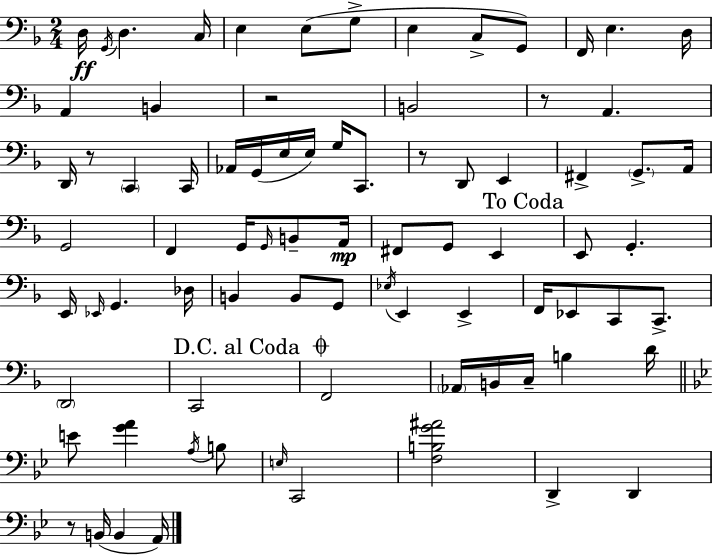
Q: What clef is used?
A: bass